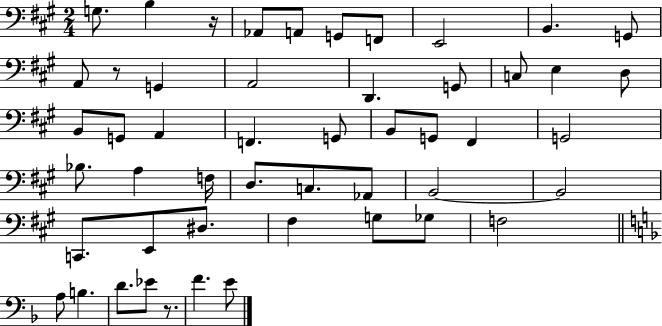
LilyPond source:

{
  \clef bass
  \numericTimeSignature
  \time 2/4
  \key a \major
  g8. b4 r16 | aes,8 a,8 g,8 f,8 | e,2 | b,4. g,8 | \break a,8 r8 g,4 | a,2 | d,4. g,8 | c8 e4 d8 | \break b,8 g,8 a,4 | f,4. g,8 | b,8 g,8 fis,4 | g,2 | \break bes8. a4 f16 | d8. c8. aes,8 | b,2~ | b,2 | \break c,8. e,8 dis8. | fis4 g8 ges8 | f2 | \bar "||" \break \key f \major a8 b4. | d'8. ees'8 r8. | f'4. e'8 | \bar "|."
}